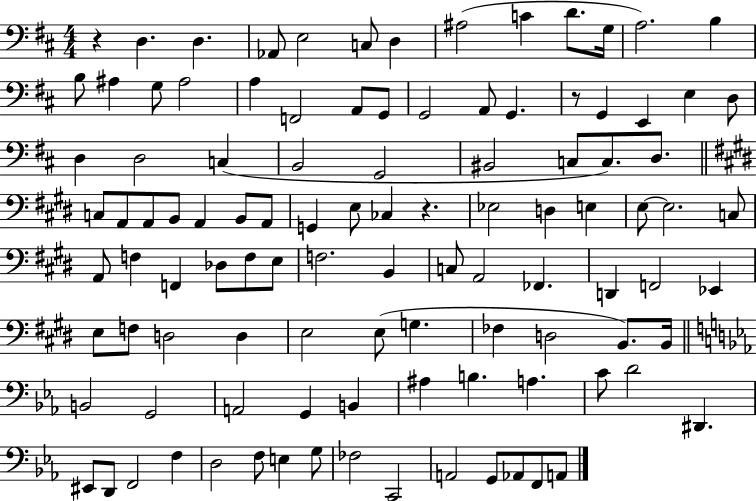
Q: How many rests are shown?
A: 3